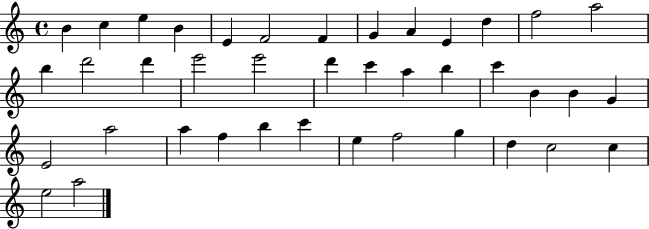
{
  \clef treble
  \time 4/4
  \defaultTimeSignature
  \key c \major
  b'4 c''4 e''4 b'4 | e'4 f'2 f'4 | g'4 a'4 e'4 d''4 | f''2 a''2 | \break b''4 d'''2 d'''4 | e'''2 e'''2 | d'''4 c'''4 a''4 b''4 | c'''4 b'4 b'4 g'4 | \break e'2 a''2 | a''4 f''4 b''4 c'''4 | e''4 f''2 g''4 | d''4 c''2 c''4 | \break e''2 a''2 | \bar "|."
}